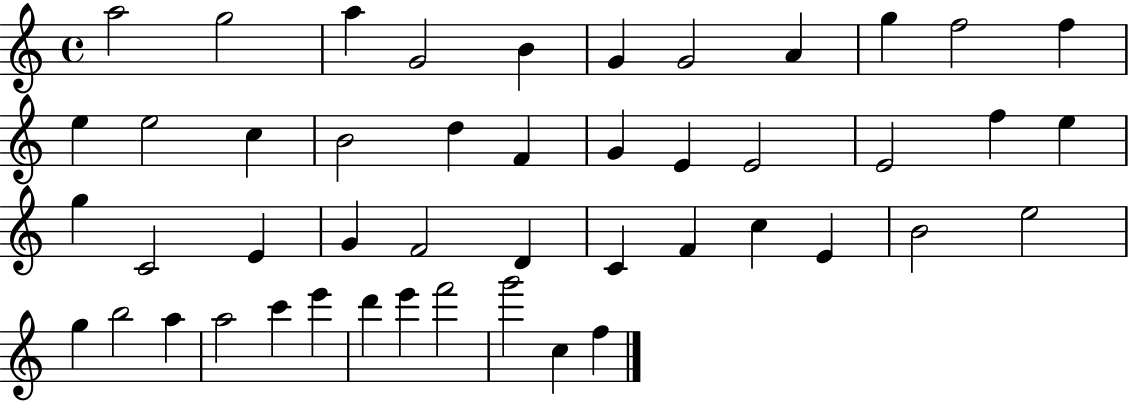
{
  \clef treble
  \time 4/4
  \defaultTimeSignature
  \key c \major
  a''2 g''2 | a''4 g'2 b'4 | g'4 g'2 a'4 | g''4 f''2 f''4 | \break e''4 e''2 c''4 | b'2 d''4 f'4 | g'4 e'4 e'2 | e'2 f''4 e''4 | \break g''4 c'2 e'4 | g'4 f'2 d'4 | c'4 f'4 c''4 e'4 | b'2 e''2 | \break g''4 b''2 a''4 | a''2 c'''4 e'''4 | d'''4 e'''4 f'''2 | g'''2 c''4 f''4 | \break \bar "|."
}